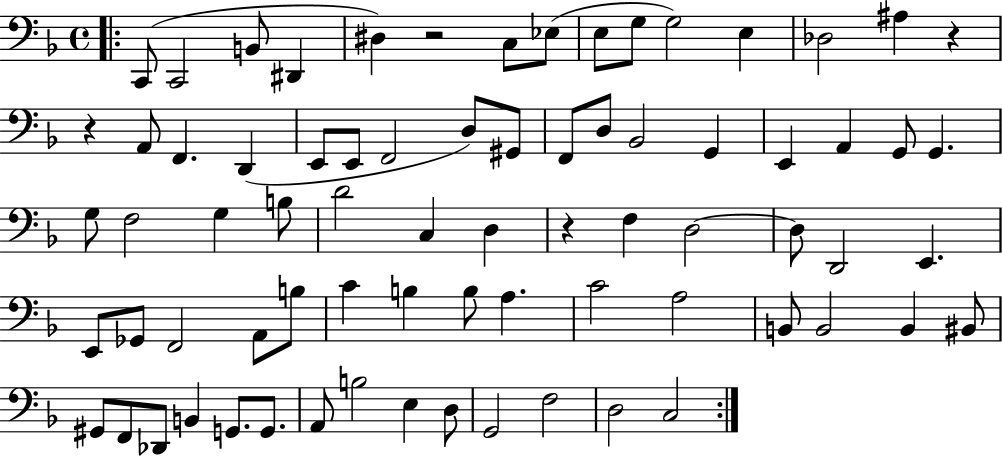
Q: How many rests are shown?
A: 4